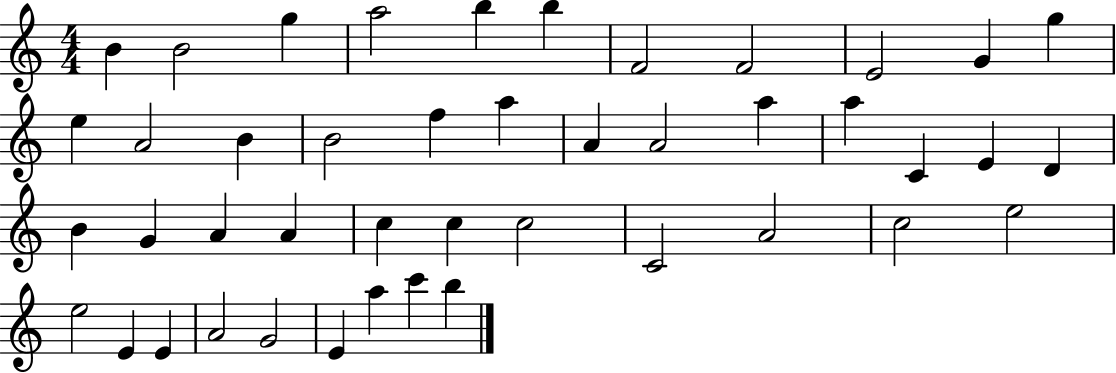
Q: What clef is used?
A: treble